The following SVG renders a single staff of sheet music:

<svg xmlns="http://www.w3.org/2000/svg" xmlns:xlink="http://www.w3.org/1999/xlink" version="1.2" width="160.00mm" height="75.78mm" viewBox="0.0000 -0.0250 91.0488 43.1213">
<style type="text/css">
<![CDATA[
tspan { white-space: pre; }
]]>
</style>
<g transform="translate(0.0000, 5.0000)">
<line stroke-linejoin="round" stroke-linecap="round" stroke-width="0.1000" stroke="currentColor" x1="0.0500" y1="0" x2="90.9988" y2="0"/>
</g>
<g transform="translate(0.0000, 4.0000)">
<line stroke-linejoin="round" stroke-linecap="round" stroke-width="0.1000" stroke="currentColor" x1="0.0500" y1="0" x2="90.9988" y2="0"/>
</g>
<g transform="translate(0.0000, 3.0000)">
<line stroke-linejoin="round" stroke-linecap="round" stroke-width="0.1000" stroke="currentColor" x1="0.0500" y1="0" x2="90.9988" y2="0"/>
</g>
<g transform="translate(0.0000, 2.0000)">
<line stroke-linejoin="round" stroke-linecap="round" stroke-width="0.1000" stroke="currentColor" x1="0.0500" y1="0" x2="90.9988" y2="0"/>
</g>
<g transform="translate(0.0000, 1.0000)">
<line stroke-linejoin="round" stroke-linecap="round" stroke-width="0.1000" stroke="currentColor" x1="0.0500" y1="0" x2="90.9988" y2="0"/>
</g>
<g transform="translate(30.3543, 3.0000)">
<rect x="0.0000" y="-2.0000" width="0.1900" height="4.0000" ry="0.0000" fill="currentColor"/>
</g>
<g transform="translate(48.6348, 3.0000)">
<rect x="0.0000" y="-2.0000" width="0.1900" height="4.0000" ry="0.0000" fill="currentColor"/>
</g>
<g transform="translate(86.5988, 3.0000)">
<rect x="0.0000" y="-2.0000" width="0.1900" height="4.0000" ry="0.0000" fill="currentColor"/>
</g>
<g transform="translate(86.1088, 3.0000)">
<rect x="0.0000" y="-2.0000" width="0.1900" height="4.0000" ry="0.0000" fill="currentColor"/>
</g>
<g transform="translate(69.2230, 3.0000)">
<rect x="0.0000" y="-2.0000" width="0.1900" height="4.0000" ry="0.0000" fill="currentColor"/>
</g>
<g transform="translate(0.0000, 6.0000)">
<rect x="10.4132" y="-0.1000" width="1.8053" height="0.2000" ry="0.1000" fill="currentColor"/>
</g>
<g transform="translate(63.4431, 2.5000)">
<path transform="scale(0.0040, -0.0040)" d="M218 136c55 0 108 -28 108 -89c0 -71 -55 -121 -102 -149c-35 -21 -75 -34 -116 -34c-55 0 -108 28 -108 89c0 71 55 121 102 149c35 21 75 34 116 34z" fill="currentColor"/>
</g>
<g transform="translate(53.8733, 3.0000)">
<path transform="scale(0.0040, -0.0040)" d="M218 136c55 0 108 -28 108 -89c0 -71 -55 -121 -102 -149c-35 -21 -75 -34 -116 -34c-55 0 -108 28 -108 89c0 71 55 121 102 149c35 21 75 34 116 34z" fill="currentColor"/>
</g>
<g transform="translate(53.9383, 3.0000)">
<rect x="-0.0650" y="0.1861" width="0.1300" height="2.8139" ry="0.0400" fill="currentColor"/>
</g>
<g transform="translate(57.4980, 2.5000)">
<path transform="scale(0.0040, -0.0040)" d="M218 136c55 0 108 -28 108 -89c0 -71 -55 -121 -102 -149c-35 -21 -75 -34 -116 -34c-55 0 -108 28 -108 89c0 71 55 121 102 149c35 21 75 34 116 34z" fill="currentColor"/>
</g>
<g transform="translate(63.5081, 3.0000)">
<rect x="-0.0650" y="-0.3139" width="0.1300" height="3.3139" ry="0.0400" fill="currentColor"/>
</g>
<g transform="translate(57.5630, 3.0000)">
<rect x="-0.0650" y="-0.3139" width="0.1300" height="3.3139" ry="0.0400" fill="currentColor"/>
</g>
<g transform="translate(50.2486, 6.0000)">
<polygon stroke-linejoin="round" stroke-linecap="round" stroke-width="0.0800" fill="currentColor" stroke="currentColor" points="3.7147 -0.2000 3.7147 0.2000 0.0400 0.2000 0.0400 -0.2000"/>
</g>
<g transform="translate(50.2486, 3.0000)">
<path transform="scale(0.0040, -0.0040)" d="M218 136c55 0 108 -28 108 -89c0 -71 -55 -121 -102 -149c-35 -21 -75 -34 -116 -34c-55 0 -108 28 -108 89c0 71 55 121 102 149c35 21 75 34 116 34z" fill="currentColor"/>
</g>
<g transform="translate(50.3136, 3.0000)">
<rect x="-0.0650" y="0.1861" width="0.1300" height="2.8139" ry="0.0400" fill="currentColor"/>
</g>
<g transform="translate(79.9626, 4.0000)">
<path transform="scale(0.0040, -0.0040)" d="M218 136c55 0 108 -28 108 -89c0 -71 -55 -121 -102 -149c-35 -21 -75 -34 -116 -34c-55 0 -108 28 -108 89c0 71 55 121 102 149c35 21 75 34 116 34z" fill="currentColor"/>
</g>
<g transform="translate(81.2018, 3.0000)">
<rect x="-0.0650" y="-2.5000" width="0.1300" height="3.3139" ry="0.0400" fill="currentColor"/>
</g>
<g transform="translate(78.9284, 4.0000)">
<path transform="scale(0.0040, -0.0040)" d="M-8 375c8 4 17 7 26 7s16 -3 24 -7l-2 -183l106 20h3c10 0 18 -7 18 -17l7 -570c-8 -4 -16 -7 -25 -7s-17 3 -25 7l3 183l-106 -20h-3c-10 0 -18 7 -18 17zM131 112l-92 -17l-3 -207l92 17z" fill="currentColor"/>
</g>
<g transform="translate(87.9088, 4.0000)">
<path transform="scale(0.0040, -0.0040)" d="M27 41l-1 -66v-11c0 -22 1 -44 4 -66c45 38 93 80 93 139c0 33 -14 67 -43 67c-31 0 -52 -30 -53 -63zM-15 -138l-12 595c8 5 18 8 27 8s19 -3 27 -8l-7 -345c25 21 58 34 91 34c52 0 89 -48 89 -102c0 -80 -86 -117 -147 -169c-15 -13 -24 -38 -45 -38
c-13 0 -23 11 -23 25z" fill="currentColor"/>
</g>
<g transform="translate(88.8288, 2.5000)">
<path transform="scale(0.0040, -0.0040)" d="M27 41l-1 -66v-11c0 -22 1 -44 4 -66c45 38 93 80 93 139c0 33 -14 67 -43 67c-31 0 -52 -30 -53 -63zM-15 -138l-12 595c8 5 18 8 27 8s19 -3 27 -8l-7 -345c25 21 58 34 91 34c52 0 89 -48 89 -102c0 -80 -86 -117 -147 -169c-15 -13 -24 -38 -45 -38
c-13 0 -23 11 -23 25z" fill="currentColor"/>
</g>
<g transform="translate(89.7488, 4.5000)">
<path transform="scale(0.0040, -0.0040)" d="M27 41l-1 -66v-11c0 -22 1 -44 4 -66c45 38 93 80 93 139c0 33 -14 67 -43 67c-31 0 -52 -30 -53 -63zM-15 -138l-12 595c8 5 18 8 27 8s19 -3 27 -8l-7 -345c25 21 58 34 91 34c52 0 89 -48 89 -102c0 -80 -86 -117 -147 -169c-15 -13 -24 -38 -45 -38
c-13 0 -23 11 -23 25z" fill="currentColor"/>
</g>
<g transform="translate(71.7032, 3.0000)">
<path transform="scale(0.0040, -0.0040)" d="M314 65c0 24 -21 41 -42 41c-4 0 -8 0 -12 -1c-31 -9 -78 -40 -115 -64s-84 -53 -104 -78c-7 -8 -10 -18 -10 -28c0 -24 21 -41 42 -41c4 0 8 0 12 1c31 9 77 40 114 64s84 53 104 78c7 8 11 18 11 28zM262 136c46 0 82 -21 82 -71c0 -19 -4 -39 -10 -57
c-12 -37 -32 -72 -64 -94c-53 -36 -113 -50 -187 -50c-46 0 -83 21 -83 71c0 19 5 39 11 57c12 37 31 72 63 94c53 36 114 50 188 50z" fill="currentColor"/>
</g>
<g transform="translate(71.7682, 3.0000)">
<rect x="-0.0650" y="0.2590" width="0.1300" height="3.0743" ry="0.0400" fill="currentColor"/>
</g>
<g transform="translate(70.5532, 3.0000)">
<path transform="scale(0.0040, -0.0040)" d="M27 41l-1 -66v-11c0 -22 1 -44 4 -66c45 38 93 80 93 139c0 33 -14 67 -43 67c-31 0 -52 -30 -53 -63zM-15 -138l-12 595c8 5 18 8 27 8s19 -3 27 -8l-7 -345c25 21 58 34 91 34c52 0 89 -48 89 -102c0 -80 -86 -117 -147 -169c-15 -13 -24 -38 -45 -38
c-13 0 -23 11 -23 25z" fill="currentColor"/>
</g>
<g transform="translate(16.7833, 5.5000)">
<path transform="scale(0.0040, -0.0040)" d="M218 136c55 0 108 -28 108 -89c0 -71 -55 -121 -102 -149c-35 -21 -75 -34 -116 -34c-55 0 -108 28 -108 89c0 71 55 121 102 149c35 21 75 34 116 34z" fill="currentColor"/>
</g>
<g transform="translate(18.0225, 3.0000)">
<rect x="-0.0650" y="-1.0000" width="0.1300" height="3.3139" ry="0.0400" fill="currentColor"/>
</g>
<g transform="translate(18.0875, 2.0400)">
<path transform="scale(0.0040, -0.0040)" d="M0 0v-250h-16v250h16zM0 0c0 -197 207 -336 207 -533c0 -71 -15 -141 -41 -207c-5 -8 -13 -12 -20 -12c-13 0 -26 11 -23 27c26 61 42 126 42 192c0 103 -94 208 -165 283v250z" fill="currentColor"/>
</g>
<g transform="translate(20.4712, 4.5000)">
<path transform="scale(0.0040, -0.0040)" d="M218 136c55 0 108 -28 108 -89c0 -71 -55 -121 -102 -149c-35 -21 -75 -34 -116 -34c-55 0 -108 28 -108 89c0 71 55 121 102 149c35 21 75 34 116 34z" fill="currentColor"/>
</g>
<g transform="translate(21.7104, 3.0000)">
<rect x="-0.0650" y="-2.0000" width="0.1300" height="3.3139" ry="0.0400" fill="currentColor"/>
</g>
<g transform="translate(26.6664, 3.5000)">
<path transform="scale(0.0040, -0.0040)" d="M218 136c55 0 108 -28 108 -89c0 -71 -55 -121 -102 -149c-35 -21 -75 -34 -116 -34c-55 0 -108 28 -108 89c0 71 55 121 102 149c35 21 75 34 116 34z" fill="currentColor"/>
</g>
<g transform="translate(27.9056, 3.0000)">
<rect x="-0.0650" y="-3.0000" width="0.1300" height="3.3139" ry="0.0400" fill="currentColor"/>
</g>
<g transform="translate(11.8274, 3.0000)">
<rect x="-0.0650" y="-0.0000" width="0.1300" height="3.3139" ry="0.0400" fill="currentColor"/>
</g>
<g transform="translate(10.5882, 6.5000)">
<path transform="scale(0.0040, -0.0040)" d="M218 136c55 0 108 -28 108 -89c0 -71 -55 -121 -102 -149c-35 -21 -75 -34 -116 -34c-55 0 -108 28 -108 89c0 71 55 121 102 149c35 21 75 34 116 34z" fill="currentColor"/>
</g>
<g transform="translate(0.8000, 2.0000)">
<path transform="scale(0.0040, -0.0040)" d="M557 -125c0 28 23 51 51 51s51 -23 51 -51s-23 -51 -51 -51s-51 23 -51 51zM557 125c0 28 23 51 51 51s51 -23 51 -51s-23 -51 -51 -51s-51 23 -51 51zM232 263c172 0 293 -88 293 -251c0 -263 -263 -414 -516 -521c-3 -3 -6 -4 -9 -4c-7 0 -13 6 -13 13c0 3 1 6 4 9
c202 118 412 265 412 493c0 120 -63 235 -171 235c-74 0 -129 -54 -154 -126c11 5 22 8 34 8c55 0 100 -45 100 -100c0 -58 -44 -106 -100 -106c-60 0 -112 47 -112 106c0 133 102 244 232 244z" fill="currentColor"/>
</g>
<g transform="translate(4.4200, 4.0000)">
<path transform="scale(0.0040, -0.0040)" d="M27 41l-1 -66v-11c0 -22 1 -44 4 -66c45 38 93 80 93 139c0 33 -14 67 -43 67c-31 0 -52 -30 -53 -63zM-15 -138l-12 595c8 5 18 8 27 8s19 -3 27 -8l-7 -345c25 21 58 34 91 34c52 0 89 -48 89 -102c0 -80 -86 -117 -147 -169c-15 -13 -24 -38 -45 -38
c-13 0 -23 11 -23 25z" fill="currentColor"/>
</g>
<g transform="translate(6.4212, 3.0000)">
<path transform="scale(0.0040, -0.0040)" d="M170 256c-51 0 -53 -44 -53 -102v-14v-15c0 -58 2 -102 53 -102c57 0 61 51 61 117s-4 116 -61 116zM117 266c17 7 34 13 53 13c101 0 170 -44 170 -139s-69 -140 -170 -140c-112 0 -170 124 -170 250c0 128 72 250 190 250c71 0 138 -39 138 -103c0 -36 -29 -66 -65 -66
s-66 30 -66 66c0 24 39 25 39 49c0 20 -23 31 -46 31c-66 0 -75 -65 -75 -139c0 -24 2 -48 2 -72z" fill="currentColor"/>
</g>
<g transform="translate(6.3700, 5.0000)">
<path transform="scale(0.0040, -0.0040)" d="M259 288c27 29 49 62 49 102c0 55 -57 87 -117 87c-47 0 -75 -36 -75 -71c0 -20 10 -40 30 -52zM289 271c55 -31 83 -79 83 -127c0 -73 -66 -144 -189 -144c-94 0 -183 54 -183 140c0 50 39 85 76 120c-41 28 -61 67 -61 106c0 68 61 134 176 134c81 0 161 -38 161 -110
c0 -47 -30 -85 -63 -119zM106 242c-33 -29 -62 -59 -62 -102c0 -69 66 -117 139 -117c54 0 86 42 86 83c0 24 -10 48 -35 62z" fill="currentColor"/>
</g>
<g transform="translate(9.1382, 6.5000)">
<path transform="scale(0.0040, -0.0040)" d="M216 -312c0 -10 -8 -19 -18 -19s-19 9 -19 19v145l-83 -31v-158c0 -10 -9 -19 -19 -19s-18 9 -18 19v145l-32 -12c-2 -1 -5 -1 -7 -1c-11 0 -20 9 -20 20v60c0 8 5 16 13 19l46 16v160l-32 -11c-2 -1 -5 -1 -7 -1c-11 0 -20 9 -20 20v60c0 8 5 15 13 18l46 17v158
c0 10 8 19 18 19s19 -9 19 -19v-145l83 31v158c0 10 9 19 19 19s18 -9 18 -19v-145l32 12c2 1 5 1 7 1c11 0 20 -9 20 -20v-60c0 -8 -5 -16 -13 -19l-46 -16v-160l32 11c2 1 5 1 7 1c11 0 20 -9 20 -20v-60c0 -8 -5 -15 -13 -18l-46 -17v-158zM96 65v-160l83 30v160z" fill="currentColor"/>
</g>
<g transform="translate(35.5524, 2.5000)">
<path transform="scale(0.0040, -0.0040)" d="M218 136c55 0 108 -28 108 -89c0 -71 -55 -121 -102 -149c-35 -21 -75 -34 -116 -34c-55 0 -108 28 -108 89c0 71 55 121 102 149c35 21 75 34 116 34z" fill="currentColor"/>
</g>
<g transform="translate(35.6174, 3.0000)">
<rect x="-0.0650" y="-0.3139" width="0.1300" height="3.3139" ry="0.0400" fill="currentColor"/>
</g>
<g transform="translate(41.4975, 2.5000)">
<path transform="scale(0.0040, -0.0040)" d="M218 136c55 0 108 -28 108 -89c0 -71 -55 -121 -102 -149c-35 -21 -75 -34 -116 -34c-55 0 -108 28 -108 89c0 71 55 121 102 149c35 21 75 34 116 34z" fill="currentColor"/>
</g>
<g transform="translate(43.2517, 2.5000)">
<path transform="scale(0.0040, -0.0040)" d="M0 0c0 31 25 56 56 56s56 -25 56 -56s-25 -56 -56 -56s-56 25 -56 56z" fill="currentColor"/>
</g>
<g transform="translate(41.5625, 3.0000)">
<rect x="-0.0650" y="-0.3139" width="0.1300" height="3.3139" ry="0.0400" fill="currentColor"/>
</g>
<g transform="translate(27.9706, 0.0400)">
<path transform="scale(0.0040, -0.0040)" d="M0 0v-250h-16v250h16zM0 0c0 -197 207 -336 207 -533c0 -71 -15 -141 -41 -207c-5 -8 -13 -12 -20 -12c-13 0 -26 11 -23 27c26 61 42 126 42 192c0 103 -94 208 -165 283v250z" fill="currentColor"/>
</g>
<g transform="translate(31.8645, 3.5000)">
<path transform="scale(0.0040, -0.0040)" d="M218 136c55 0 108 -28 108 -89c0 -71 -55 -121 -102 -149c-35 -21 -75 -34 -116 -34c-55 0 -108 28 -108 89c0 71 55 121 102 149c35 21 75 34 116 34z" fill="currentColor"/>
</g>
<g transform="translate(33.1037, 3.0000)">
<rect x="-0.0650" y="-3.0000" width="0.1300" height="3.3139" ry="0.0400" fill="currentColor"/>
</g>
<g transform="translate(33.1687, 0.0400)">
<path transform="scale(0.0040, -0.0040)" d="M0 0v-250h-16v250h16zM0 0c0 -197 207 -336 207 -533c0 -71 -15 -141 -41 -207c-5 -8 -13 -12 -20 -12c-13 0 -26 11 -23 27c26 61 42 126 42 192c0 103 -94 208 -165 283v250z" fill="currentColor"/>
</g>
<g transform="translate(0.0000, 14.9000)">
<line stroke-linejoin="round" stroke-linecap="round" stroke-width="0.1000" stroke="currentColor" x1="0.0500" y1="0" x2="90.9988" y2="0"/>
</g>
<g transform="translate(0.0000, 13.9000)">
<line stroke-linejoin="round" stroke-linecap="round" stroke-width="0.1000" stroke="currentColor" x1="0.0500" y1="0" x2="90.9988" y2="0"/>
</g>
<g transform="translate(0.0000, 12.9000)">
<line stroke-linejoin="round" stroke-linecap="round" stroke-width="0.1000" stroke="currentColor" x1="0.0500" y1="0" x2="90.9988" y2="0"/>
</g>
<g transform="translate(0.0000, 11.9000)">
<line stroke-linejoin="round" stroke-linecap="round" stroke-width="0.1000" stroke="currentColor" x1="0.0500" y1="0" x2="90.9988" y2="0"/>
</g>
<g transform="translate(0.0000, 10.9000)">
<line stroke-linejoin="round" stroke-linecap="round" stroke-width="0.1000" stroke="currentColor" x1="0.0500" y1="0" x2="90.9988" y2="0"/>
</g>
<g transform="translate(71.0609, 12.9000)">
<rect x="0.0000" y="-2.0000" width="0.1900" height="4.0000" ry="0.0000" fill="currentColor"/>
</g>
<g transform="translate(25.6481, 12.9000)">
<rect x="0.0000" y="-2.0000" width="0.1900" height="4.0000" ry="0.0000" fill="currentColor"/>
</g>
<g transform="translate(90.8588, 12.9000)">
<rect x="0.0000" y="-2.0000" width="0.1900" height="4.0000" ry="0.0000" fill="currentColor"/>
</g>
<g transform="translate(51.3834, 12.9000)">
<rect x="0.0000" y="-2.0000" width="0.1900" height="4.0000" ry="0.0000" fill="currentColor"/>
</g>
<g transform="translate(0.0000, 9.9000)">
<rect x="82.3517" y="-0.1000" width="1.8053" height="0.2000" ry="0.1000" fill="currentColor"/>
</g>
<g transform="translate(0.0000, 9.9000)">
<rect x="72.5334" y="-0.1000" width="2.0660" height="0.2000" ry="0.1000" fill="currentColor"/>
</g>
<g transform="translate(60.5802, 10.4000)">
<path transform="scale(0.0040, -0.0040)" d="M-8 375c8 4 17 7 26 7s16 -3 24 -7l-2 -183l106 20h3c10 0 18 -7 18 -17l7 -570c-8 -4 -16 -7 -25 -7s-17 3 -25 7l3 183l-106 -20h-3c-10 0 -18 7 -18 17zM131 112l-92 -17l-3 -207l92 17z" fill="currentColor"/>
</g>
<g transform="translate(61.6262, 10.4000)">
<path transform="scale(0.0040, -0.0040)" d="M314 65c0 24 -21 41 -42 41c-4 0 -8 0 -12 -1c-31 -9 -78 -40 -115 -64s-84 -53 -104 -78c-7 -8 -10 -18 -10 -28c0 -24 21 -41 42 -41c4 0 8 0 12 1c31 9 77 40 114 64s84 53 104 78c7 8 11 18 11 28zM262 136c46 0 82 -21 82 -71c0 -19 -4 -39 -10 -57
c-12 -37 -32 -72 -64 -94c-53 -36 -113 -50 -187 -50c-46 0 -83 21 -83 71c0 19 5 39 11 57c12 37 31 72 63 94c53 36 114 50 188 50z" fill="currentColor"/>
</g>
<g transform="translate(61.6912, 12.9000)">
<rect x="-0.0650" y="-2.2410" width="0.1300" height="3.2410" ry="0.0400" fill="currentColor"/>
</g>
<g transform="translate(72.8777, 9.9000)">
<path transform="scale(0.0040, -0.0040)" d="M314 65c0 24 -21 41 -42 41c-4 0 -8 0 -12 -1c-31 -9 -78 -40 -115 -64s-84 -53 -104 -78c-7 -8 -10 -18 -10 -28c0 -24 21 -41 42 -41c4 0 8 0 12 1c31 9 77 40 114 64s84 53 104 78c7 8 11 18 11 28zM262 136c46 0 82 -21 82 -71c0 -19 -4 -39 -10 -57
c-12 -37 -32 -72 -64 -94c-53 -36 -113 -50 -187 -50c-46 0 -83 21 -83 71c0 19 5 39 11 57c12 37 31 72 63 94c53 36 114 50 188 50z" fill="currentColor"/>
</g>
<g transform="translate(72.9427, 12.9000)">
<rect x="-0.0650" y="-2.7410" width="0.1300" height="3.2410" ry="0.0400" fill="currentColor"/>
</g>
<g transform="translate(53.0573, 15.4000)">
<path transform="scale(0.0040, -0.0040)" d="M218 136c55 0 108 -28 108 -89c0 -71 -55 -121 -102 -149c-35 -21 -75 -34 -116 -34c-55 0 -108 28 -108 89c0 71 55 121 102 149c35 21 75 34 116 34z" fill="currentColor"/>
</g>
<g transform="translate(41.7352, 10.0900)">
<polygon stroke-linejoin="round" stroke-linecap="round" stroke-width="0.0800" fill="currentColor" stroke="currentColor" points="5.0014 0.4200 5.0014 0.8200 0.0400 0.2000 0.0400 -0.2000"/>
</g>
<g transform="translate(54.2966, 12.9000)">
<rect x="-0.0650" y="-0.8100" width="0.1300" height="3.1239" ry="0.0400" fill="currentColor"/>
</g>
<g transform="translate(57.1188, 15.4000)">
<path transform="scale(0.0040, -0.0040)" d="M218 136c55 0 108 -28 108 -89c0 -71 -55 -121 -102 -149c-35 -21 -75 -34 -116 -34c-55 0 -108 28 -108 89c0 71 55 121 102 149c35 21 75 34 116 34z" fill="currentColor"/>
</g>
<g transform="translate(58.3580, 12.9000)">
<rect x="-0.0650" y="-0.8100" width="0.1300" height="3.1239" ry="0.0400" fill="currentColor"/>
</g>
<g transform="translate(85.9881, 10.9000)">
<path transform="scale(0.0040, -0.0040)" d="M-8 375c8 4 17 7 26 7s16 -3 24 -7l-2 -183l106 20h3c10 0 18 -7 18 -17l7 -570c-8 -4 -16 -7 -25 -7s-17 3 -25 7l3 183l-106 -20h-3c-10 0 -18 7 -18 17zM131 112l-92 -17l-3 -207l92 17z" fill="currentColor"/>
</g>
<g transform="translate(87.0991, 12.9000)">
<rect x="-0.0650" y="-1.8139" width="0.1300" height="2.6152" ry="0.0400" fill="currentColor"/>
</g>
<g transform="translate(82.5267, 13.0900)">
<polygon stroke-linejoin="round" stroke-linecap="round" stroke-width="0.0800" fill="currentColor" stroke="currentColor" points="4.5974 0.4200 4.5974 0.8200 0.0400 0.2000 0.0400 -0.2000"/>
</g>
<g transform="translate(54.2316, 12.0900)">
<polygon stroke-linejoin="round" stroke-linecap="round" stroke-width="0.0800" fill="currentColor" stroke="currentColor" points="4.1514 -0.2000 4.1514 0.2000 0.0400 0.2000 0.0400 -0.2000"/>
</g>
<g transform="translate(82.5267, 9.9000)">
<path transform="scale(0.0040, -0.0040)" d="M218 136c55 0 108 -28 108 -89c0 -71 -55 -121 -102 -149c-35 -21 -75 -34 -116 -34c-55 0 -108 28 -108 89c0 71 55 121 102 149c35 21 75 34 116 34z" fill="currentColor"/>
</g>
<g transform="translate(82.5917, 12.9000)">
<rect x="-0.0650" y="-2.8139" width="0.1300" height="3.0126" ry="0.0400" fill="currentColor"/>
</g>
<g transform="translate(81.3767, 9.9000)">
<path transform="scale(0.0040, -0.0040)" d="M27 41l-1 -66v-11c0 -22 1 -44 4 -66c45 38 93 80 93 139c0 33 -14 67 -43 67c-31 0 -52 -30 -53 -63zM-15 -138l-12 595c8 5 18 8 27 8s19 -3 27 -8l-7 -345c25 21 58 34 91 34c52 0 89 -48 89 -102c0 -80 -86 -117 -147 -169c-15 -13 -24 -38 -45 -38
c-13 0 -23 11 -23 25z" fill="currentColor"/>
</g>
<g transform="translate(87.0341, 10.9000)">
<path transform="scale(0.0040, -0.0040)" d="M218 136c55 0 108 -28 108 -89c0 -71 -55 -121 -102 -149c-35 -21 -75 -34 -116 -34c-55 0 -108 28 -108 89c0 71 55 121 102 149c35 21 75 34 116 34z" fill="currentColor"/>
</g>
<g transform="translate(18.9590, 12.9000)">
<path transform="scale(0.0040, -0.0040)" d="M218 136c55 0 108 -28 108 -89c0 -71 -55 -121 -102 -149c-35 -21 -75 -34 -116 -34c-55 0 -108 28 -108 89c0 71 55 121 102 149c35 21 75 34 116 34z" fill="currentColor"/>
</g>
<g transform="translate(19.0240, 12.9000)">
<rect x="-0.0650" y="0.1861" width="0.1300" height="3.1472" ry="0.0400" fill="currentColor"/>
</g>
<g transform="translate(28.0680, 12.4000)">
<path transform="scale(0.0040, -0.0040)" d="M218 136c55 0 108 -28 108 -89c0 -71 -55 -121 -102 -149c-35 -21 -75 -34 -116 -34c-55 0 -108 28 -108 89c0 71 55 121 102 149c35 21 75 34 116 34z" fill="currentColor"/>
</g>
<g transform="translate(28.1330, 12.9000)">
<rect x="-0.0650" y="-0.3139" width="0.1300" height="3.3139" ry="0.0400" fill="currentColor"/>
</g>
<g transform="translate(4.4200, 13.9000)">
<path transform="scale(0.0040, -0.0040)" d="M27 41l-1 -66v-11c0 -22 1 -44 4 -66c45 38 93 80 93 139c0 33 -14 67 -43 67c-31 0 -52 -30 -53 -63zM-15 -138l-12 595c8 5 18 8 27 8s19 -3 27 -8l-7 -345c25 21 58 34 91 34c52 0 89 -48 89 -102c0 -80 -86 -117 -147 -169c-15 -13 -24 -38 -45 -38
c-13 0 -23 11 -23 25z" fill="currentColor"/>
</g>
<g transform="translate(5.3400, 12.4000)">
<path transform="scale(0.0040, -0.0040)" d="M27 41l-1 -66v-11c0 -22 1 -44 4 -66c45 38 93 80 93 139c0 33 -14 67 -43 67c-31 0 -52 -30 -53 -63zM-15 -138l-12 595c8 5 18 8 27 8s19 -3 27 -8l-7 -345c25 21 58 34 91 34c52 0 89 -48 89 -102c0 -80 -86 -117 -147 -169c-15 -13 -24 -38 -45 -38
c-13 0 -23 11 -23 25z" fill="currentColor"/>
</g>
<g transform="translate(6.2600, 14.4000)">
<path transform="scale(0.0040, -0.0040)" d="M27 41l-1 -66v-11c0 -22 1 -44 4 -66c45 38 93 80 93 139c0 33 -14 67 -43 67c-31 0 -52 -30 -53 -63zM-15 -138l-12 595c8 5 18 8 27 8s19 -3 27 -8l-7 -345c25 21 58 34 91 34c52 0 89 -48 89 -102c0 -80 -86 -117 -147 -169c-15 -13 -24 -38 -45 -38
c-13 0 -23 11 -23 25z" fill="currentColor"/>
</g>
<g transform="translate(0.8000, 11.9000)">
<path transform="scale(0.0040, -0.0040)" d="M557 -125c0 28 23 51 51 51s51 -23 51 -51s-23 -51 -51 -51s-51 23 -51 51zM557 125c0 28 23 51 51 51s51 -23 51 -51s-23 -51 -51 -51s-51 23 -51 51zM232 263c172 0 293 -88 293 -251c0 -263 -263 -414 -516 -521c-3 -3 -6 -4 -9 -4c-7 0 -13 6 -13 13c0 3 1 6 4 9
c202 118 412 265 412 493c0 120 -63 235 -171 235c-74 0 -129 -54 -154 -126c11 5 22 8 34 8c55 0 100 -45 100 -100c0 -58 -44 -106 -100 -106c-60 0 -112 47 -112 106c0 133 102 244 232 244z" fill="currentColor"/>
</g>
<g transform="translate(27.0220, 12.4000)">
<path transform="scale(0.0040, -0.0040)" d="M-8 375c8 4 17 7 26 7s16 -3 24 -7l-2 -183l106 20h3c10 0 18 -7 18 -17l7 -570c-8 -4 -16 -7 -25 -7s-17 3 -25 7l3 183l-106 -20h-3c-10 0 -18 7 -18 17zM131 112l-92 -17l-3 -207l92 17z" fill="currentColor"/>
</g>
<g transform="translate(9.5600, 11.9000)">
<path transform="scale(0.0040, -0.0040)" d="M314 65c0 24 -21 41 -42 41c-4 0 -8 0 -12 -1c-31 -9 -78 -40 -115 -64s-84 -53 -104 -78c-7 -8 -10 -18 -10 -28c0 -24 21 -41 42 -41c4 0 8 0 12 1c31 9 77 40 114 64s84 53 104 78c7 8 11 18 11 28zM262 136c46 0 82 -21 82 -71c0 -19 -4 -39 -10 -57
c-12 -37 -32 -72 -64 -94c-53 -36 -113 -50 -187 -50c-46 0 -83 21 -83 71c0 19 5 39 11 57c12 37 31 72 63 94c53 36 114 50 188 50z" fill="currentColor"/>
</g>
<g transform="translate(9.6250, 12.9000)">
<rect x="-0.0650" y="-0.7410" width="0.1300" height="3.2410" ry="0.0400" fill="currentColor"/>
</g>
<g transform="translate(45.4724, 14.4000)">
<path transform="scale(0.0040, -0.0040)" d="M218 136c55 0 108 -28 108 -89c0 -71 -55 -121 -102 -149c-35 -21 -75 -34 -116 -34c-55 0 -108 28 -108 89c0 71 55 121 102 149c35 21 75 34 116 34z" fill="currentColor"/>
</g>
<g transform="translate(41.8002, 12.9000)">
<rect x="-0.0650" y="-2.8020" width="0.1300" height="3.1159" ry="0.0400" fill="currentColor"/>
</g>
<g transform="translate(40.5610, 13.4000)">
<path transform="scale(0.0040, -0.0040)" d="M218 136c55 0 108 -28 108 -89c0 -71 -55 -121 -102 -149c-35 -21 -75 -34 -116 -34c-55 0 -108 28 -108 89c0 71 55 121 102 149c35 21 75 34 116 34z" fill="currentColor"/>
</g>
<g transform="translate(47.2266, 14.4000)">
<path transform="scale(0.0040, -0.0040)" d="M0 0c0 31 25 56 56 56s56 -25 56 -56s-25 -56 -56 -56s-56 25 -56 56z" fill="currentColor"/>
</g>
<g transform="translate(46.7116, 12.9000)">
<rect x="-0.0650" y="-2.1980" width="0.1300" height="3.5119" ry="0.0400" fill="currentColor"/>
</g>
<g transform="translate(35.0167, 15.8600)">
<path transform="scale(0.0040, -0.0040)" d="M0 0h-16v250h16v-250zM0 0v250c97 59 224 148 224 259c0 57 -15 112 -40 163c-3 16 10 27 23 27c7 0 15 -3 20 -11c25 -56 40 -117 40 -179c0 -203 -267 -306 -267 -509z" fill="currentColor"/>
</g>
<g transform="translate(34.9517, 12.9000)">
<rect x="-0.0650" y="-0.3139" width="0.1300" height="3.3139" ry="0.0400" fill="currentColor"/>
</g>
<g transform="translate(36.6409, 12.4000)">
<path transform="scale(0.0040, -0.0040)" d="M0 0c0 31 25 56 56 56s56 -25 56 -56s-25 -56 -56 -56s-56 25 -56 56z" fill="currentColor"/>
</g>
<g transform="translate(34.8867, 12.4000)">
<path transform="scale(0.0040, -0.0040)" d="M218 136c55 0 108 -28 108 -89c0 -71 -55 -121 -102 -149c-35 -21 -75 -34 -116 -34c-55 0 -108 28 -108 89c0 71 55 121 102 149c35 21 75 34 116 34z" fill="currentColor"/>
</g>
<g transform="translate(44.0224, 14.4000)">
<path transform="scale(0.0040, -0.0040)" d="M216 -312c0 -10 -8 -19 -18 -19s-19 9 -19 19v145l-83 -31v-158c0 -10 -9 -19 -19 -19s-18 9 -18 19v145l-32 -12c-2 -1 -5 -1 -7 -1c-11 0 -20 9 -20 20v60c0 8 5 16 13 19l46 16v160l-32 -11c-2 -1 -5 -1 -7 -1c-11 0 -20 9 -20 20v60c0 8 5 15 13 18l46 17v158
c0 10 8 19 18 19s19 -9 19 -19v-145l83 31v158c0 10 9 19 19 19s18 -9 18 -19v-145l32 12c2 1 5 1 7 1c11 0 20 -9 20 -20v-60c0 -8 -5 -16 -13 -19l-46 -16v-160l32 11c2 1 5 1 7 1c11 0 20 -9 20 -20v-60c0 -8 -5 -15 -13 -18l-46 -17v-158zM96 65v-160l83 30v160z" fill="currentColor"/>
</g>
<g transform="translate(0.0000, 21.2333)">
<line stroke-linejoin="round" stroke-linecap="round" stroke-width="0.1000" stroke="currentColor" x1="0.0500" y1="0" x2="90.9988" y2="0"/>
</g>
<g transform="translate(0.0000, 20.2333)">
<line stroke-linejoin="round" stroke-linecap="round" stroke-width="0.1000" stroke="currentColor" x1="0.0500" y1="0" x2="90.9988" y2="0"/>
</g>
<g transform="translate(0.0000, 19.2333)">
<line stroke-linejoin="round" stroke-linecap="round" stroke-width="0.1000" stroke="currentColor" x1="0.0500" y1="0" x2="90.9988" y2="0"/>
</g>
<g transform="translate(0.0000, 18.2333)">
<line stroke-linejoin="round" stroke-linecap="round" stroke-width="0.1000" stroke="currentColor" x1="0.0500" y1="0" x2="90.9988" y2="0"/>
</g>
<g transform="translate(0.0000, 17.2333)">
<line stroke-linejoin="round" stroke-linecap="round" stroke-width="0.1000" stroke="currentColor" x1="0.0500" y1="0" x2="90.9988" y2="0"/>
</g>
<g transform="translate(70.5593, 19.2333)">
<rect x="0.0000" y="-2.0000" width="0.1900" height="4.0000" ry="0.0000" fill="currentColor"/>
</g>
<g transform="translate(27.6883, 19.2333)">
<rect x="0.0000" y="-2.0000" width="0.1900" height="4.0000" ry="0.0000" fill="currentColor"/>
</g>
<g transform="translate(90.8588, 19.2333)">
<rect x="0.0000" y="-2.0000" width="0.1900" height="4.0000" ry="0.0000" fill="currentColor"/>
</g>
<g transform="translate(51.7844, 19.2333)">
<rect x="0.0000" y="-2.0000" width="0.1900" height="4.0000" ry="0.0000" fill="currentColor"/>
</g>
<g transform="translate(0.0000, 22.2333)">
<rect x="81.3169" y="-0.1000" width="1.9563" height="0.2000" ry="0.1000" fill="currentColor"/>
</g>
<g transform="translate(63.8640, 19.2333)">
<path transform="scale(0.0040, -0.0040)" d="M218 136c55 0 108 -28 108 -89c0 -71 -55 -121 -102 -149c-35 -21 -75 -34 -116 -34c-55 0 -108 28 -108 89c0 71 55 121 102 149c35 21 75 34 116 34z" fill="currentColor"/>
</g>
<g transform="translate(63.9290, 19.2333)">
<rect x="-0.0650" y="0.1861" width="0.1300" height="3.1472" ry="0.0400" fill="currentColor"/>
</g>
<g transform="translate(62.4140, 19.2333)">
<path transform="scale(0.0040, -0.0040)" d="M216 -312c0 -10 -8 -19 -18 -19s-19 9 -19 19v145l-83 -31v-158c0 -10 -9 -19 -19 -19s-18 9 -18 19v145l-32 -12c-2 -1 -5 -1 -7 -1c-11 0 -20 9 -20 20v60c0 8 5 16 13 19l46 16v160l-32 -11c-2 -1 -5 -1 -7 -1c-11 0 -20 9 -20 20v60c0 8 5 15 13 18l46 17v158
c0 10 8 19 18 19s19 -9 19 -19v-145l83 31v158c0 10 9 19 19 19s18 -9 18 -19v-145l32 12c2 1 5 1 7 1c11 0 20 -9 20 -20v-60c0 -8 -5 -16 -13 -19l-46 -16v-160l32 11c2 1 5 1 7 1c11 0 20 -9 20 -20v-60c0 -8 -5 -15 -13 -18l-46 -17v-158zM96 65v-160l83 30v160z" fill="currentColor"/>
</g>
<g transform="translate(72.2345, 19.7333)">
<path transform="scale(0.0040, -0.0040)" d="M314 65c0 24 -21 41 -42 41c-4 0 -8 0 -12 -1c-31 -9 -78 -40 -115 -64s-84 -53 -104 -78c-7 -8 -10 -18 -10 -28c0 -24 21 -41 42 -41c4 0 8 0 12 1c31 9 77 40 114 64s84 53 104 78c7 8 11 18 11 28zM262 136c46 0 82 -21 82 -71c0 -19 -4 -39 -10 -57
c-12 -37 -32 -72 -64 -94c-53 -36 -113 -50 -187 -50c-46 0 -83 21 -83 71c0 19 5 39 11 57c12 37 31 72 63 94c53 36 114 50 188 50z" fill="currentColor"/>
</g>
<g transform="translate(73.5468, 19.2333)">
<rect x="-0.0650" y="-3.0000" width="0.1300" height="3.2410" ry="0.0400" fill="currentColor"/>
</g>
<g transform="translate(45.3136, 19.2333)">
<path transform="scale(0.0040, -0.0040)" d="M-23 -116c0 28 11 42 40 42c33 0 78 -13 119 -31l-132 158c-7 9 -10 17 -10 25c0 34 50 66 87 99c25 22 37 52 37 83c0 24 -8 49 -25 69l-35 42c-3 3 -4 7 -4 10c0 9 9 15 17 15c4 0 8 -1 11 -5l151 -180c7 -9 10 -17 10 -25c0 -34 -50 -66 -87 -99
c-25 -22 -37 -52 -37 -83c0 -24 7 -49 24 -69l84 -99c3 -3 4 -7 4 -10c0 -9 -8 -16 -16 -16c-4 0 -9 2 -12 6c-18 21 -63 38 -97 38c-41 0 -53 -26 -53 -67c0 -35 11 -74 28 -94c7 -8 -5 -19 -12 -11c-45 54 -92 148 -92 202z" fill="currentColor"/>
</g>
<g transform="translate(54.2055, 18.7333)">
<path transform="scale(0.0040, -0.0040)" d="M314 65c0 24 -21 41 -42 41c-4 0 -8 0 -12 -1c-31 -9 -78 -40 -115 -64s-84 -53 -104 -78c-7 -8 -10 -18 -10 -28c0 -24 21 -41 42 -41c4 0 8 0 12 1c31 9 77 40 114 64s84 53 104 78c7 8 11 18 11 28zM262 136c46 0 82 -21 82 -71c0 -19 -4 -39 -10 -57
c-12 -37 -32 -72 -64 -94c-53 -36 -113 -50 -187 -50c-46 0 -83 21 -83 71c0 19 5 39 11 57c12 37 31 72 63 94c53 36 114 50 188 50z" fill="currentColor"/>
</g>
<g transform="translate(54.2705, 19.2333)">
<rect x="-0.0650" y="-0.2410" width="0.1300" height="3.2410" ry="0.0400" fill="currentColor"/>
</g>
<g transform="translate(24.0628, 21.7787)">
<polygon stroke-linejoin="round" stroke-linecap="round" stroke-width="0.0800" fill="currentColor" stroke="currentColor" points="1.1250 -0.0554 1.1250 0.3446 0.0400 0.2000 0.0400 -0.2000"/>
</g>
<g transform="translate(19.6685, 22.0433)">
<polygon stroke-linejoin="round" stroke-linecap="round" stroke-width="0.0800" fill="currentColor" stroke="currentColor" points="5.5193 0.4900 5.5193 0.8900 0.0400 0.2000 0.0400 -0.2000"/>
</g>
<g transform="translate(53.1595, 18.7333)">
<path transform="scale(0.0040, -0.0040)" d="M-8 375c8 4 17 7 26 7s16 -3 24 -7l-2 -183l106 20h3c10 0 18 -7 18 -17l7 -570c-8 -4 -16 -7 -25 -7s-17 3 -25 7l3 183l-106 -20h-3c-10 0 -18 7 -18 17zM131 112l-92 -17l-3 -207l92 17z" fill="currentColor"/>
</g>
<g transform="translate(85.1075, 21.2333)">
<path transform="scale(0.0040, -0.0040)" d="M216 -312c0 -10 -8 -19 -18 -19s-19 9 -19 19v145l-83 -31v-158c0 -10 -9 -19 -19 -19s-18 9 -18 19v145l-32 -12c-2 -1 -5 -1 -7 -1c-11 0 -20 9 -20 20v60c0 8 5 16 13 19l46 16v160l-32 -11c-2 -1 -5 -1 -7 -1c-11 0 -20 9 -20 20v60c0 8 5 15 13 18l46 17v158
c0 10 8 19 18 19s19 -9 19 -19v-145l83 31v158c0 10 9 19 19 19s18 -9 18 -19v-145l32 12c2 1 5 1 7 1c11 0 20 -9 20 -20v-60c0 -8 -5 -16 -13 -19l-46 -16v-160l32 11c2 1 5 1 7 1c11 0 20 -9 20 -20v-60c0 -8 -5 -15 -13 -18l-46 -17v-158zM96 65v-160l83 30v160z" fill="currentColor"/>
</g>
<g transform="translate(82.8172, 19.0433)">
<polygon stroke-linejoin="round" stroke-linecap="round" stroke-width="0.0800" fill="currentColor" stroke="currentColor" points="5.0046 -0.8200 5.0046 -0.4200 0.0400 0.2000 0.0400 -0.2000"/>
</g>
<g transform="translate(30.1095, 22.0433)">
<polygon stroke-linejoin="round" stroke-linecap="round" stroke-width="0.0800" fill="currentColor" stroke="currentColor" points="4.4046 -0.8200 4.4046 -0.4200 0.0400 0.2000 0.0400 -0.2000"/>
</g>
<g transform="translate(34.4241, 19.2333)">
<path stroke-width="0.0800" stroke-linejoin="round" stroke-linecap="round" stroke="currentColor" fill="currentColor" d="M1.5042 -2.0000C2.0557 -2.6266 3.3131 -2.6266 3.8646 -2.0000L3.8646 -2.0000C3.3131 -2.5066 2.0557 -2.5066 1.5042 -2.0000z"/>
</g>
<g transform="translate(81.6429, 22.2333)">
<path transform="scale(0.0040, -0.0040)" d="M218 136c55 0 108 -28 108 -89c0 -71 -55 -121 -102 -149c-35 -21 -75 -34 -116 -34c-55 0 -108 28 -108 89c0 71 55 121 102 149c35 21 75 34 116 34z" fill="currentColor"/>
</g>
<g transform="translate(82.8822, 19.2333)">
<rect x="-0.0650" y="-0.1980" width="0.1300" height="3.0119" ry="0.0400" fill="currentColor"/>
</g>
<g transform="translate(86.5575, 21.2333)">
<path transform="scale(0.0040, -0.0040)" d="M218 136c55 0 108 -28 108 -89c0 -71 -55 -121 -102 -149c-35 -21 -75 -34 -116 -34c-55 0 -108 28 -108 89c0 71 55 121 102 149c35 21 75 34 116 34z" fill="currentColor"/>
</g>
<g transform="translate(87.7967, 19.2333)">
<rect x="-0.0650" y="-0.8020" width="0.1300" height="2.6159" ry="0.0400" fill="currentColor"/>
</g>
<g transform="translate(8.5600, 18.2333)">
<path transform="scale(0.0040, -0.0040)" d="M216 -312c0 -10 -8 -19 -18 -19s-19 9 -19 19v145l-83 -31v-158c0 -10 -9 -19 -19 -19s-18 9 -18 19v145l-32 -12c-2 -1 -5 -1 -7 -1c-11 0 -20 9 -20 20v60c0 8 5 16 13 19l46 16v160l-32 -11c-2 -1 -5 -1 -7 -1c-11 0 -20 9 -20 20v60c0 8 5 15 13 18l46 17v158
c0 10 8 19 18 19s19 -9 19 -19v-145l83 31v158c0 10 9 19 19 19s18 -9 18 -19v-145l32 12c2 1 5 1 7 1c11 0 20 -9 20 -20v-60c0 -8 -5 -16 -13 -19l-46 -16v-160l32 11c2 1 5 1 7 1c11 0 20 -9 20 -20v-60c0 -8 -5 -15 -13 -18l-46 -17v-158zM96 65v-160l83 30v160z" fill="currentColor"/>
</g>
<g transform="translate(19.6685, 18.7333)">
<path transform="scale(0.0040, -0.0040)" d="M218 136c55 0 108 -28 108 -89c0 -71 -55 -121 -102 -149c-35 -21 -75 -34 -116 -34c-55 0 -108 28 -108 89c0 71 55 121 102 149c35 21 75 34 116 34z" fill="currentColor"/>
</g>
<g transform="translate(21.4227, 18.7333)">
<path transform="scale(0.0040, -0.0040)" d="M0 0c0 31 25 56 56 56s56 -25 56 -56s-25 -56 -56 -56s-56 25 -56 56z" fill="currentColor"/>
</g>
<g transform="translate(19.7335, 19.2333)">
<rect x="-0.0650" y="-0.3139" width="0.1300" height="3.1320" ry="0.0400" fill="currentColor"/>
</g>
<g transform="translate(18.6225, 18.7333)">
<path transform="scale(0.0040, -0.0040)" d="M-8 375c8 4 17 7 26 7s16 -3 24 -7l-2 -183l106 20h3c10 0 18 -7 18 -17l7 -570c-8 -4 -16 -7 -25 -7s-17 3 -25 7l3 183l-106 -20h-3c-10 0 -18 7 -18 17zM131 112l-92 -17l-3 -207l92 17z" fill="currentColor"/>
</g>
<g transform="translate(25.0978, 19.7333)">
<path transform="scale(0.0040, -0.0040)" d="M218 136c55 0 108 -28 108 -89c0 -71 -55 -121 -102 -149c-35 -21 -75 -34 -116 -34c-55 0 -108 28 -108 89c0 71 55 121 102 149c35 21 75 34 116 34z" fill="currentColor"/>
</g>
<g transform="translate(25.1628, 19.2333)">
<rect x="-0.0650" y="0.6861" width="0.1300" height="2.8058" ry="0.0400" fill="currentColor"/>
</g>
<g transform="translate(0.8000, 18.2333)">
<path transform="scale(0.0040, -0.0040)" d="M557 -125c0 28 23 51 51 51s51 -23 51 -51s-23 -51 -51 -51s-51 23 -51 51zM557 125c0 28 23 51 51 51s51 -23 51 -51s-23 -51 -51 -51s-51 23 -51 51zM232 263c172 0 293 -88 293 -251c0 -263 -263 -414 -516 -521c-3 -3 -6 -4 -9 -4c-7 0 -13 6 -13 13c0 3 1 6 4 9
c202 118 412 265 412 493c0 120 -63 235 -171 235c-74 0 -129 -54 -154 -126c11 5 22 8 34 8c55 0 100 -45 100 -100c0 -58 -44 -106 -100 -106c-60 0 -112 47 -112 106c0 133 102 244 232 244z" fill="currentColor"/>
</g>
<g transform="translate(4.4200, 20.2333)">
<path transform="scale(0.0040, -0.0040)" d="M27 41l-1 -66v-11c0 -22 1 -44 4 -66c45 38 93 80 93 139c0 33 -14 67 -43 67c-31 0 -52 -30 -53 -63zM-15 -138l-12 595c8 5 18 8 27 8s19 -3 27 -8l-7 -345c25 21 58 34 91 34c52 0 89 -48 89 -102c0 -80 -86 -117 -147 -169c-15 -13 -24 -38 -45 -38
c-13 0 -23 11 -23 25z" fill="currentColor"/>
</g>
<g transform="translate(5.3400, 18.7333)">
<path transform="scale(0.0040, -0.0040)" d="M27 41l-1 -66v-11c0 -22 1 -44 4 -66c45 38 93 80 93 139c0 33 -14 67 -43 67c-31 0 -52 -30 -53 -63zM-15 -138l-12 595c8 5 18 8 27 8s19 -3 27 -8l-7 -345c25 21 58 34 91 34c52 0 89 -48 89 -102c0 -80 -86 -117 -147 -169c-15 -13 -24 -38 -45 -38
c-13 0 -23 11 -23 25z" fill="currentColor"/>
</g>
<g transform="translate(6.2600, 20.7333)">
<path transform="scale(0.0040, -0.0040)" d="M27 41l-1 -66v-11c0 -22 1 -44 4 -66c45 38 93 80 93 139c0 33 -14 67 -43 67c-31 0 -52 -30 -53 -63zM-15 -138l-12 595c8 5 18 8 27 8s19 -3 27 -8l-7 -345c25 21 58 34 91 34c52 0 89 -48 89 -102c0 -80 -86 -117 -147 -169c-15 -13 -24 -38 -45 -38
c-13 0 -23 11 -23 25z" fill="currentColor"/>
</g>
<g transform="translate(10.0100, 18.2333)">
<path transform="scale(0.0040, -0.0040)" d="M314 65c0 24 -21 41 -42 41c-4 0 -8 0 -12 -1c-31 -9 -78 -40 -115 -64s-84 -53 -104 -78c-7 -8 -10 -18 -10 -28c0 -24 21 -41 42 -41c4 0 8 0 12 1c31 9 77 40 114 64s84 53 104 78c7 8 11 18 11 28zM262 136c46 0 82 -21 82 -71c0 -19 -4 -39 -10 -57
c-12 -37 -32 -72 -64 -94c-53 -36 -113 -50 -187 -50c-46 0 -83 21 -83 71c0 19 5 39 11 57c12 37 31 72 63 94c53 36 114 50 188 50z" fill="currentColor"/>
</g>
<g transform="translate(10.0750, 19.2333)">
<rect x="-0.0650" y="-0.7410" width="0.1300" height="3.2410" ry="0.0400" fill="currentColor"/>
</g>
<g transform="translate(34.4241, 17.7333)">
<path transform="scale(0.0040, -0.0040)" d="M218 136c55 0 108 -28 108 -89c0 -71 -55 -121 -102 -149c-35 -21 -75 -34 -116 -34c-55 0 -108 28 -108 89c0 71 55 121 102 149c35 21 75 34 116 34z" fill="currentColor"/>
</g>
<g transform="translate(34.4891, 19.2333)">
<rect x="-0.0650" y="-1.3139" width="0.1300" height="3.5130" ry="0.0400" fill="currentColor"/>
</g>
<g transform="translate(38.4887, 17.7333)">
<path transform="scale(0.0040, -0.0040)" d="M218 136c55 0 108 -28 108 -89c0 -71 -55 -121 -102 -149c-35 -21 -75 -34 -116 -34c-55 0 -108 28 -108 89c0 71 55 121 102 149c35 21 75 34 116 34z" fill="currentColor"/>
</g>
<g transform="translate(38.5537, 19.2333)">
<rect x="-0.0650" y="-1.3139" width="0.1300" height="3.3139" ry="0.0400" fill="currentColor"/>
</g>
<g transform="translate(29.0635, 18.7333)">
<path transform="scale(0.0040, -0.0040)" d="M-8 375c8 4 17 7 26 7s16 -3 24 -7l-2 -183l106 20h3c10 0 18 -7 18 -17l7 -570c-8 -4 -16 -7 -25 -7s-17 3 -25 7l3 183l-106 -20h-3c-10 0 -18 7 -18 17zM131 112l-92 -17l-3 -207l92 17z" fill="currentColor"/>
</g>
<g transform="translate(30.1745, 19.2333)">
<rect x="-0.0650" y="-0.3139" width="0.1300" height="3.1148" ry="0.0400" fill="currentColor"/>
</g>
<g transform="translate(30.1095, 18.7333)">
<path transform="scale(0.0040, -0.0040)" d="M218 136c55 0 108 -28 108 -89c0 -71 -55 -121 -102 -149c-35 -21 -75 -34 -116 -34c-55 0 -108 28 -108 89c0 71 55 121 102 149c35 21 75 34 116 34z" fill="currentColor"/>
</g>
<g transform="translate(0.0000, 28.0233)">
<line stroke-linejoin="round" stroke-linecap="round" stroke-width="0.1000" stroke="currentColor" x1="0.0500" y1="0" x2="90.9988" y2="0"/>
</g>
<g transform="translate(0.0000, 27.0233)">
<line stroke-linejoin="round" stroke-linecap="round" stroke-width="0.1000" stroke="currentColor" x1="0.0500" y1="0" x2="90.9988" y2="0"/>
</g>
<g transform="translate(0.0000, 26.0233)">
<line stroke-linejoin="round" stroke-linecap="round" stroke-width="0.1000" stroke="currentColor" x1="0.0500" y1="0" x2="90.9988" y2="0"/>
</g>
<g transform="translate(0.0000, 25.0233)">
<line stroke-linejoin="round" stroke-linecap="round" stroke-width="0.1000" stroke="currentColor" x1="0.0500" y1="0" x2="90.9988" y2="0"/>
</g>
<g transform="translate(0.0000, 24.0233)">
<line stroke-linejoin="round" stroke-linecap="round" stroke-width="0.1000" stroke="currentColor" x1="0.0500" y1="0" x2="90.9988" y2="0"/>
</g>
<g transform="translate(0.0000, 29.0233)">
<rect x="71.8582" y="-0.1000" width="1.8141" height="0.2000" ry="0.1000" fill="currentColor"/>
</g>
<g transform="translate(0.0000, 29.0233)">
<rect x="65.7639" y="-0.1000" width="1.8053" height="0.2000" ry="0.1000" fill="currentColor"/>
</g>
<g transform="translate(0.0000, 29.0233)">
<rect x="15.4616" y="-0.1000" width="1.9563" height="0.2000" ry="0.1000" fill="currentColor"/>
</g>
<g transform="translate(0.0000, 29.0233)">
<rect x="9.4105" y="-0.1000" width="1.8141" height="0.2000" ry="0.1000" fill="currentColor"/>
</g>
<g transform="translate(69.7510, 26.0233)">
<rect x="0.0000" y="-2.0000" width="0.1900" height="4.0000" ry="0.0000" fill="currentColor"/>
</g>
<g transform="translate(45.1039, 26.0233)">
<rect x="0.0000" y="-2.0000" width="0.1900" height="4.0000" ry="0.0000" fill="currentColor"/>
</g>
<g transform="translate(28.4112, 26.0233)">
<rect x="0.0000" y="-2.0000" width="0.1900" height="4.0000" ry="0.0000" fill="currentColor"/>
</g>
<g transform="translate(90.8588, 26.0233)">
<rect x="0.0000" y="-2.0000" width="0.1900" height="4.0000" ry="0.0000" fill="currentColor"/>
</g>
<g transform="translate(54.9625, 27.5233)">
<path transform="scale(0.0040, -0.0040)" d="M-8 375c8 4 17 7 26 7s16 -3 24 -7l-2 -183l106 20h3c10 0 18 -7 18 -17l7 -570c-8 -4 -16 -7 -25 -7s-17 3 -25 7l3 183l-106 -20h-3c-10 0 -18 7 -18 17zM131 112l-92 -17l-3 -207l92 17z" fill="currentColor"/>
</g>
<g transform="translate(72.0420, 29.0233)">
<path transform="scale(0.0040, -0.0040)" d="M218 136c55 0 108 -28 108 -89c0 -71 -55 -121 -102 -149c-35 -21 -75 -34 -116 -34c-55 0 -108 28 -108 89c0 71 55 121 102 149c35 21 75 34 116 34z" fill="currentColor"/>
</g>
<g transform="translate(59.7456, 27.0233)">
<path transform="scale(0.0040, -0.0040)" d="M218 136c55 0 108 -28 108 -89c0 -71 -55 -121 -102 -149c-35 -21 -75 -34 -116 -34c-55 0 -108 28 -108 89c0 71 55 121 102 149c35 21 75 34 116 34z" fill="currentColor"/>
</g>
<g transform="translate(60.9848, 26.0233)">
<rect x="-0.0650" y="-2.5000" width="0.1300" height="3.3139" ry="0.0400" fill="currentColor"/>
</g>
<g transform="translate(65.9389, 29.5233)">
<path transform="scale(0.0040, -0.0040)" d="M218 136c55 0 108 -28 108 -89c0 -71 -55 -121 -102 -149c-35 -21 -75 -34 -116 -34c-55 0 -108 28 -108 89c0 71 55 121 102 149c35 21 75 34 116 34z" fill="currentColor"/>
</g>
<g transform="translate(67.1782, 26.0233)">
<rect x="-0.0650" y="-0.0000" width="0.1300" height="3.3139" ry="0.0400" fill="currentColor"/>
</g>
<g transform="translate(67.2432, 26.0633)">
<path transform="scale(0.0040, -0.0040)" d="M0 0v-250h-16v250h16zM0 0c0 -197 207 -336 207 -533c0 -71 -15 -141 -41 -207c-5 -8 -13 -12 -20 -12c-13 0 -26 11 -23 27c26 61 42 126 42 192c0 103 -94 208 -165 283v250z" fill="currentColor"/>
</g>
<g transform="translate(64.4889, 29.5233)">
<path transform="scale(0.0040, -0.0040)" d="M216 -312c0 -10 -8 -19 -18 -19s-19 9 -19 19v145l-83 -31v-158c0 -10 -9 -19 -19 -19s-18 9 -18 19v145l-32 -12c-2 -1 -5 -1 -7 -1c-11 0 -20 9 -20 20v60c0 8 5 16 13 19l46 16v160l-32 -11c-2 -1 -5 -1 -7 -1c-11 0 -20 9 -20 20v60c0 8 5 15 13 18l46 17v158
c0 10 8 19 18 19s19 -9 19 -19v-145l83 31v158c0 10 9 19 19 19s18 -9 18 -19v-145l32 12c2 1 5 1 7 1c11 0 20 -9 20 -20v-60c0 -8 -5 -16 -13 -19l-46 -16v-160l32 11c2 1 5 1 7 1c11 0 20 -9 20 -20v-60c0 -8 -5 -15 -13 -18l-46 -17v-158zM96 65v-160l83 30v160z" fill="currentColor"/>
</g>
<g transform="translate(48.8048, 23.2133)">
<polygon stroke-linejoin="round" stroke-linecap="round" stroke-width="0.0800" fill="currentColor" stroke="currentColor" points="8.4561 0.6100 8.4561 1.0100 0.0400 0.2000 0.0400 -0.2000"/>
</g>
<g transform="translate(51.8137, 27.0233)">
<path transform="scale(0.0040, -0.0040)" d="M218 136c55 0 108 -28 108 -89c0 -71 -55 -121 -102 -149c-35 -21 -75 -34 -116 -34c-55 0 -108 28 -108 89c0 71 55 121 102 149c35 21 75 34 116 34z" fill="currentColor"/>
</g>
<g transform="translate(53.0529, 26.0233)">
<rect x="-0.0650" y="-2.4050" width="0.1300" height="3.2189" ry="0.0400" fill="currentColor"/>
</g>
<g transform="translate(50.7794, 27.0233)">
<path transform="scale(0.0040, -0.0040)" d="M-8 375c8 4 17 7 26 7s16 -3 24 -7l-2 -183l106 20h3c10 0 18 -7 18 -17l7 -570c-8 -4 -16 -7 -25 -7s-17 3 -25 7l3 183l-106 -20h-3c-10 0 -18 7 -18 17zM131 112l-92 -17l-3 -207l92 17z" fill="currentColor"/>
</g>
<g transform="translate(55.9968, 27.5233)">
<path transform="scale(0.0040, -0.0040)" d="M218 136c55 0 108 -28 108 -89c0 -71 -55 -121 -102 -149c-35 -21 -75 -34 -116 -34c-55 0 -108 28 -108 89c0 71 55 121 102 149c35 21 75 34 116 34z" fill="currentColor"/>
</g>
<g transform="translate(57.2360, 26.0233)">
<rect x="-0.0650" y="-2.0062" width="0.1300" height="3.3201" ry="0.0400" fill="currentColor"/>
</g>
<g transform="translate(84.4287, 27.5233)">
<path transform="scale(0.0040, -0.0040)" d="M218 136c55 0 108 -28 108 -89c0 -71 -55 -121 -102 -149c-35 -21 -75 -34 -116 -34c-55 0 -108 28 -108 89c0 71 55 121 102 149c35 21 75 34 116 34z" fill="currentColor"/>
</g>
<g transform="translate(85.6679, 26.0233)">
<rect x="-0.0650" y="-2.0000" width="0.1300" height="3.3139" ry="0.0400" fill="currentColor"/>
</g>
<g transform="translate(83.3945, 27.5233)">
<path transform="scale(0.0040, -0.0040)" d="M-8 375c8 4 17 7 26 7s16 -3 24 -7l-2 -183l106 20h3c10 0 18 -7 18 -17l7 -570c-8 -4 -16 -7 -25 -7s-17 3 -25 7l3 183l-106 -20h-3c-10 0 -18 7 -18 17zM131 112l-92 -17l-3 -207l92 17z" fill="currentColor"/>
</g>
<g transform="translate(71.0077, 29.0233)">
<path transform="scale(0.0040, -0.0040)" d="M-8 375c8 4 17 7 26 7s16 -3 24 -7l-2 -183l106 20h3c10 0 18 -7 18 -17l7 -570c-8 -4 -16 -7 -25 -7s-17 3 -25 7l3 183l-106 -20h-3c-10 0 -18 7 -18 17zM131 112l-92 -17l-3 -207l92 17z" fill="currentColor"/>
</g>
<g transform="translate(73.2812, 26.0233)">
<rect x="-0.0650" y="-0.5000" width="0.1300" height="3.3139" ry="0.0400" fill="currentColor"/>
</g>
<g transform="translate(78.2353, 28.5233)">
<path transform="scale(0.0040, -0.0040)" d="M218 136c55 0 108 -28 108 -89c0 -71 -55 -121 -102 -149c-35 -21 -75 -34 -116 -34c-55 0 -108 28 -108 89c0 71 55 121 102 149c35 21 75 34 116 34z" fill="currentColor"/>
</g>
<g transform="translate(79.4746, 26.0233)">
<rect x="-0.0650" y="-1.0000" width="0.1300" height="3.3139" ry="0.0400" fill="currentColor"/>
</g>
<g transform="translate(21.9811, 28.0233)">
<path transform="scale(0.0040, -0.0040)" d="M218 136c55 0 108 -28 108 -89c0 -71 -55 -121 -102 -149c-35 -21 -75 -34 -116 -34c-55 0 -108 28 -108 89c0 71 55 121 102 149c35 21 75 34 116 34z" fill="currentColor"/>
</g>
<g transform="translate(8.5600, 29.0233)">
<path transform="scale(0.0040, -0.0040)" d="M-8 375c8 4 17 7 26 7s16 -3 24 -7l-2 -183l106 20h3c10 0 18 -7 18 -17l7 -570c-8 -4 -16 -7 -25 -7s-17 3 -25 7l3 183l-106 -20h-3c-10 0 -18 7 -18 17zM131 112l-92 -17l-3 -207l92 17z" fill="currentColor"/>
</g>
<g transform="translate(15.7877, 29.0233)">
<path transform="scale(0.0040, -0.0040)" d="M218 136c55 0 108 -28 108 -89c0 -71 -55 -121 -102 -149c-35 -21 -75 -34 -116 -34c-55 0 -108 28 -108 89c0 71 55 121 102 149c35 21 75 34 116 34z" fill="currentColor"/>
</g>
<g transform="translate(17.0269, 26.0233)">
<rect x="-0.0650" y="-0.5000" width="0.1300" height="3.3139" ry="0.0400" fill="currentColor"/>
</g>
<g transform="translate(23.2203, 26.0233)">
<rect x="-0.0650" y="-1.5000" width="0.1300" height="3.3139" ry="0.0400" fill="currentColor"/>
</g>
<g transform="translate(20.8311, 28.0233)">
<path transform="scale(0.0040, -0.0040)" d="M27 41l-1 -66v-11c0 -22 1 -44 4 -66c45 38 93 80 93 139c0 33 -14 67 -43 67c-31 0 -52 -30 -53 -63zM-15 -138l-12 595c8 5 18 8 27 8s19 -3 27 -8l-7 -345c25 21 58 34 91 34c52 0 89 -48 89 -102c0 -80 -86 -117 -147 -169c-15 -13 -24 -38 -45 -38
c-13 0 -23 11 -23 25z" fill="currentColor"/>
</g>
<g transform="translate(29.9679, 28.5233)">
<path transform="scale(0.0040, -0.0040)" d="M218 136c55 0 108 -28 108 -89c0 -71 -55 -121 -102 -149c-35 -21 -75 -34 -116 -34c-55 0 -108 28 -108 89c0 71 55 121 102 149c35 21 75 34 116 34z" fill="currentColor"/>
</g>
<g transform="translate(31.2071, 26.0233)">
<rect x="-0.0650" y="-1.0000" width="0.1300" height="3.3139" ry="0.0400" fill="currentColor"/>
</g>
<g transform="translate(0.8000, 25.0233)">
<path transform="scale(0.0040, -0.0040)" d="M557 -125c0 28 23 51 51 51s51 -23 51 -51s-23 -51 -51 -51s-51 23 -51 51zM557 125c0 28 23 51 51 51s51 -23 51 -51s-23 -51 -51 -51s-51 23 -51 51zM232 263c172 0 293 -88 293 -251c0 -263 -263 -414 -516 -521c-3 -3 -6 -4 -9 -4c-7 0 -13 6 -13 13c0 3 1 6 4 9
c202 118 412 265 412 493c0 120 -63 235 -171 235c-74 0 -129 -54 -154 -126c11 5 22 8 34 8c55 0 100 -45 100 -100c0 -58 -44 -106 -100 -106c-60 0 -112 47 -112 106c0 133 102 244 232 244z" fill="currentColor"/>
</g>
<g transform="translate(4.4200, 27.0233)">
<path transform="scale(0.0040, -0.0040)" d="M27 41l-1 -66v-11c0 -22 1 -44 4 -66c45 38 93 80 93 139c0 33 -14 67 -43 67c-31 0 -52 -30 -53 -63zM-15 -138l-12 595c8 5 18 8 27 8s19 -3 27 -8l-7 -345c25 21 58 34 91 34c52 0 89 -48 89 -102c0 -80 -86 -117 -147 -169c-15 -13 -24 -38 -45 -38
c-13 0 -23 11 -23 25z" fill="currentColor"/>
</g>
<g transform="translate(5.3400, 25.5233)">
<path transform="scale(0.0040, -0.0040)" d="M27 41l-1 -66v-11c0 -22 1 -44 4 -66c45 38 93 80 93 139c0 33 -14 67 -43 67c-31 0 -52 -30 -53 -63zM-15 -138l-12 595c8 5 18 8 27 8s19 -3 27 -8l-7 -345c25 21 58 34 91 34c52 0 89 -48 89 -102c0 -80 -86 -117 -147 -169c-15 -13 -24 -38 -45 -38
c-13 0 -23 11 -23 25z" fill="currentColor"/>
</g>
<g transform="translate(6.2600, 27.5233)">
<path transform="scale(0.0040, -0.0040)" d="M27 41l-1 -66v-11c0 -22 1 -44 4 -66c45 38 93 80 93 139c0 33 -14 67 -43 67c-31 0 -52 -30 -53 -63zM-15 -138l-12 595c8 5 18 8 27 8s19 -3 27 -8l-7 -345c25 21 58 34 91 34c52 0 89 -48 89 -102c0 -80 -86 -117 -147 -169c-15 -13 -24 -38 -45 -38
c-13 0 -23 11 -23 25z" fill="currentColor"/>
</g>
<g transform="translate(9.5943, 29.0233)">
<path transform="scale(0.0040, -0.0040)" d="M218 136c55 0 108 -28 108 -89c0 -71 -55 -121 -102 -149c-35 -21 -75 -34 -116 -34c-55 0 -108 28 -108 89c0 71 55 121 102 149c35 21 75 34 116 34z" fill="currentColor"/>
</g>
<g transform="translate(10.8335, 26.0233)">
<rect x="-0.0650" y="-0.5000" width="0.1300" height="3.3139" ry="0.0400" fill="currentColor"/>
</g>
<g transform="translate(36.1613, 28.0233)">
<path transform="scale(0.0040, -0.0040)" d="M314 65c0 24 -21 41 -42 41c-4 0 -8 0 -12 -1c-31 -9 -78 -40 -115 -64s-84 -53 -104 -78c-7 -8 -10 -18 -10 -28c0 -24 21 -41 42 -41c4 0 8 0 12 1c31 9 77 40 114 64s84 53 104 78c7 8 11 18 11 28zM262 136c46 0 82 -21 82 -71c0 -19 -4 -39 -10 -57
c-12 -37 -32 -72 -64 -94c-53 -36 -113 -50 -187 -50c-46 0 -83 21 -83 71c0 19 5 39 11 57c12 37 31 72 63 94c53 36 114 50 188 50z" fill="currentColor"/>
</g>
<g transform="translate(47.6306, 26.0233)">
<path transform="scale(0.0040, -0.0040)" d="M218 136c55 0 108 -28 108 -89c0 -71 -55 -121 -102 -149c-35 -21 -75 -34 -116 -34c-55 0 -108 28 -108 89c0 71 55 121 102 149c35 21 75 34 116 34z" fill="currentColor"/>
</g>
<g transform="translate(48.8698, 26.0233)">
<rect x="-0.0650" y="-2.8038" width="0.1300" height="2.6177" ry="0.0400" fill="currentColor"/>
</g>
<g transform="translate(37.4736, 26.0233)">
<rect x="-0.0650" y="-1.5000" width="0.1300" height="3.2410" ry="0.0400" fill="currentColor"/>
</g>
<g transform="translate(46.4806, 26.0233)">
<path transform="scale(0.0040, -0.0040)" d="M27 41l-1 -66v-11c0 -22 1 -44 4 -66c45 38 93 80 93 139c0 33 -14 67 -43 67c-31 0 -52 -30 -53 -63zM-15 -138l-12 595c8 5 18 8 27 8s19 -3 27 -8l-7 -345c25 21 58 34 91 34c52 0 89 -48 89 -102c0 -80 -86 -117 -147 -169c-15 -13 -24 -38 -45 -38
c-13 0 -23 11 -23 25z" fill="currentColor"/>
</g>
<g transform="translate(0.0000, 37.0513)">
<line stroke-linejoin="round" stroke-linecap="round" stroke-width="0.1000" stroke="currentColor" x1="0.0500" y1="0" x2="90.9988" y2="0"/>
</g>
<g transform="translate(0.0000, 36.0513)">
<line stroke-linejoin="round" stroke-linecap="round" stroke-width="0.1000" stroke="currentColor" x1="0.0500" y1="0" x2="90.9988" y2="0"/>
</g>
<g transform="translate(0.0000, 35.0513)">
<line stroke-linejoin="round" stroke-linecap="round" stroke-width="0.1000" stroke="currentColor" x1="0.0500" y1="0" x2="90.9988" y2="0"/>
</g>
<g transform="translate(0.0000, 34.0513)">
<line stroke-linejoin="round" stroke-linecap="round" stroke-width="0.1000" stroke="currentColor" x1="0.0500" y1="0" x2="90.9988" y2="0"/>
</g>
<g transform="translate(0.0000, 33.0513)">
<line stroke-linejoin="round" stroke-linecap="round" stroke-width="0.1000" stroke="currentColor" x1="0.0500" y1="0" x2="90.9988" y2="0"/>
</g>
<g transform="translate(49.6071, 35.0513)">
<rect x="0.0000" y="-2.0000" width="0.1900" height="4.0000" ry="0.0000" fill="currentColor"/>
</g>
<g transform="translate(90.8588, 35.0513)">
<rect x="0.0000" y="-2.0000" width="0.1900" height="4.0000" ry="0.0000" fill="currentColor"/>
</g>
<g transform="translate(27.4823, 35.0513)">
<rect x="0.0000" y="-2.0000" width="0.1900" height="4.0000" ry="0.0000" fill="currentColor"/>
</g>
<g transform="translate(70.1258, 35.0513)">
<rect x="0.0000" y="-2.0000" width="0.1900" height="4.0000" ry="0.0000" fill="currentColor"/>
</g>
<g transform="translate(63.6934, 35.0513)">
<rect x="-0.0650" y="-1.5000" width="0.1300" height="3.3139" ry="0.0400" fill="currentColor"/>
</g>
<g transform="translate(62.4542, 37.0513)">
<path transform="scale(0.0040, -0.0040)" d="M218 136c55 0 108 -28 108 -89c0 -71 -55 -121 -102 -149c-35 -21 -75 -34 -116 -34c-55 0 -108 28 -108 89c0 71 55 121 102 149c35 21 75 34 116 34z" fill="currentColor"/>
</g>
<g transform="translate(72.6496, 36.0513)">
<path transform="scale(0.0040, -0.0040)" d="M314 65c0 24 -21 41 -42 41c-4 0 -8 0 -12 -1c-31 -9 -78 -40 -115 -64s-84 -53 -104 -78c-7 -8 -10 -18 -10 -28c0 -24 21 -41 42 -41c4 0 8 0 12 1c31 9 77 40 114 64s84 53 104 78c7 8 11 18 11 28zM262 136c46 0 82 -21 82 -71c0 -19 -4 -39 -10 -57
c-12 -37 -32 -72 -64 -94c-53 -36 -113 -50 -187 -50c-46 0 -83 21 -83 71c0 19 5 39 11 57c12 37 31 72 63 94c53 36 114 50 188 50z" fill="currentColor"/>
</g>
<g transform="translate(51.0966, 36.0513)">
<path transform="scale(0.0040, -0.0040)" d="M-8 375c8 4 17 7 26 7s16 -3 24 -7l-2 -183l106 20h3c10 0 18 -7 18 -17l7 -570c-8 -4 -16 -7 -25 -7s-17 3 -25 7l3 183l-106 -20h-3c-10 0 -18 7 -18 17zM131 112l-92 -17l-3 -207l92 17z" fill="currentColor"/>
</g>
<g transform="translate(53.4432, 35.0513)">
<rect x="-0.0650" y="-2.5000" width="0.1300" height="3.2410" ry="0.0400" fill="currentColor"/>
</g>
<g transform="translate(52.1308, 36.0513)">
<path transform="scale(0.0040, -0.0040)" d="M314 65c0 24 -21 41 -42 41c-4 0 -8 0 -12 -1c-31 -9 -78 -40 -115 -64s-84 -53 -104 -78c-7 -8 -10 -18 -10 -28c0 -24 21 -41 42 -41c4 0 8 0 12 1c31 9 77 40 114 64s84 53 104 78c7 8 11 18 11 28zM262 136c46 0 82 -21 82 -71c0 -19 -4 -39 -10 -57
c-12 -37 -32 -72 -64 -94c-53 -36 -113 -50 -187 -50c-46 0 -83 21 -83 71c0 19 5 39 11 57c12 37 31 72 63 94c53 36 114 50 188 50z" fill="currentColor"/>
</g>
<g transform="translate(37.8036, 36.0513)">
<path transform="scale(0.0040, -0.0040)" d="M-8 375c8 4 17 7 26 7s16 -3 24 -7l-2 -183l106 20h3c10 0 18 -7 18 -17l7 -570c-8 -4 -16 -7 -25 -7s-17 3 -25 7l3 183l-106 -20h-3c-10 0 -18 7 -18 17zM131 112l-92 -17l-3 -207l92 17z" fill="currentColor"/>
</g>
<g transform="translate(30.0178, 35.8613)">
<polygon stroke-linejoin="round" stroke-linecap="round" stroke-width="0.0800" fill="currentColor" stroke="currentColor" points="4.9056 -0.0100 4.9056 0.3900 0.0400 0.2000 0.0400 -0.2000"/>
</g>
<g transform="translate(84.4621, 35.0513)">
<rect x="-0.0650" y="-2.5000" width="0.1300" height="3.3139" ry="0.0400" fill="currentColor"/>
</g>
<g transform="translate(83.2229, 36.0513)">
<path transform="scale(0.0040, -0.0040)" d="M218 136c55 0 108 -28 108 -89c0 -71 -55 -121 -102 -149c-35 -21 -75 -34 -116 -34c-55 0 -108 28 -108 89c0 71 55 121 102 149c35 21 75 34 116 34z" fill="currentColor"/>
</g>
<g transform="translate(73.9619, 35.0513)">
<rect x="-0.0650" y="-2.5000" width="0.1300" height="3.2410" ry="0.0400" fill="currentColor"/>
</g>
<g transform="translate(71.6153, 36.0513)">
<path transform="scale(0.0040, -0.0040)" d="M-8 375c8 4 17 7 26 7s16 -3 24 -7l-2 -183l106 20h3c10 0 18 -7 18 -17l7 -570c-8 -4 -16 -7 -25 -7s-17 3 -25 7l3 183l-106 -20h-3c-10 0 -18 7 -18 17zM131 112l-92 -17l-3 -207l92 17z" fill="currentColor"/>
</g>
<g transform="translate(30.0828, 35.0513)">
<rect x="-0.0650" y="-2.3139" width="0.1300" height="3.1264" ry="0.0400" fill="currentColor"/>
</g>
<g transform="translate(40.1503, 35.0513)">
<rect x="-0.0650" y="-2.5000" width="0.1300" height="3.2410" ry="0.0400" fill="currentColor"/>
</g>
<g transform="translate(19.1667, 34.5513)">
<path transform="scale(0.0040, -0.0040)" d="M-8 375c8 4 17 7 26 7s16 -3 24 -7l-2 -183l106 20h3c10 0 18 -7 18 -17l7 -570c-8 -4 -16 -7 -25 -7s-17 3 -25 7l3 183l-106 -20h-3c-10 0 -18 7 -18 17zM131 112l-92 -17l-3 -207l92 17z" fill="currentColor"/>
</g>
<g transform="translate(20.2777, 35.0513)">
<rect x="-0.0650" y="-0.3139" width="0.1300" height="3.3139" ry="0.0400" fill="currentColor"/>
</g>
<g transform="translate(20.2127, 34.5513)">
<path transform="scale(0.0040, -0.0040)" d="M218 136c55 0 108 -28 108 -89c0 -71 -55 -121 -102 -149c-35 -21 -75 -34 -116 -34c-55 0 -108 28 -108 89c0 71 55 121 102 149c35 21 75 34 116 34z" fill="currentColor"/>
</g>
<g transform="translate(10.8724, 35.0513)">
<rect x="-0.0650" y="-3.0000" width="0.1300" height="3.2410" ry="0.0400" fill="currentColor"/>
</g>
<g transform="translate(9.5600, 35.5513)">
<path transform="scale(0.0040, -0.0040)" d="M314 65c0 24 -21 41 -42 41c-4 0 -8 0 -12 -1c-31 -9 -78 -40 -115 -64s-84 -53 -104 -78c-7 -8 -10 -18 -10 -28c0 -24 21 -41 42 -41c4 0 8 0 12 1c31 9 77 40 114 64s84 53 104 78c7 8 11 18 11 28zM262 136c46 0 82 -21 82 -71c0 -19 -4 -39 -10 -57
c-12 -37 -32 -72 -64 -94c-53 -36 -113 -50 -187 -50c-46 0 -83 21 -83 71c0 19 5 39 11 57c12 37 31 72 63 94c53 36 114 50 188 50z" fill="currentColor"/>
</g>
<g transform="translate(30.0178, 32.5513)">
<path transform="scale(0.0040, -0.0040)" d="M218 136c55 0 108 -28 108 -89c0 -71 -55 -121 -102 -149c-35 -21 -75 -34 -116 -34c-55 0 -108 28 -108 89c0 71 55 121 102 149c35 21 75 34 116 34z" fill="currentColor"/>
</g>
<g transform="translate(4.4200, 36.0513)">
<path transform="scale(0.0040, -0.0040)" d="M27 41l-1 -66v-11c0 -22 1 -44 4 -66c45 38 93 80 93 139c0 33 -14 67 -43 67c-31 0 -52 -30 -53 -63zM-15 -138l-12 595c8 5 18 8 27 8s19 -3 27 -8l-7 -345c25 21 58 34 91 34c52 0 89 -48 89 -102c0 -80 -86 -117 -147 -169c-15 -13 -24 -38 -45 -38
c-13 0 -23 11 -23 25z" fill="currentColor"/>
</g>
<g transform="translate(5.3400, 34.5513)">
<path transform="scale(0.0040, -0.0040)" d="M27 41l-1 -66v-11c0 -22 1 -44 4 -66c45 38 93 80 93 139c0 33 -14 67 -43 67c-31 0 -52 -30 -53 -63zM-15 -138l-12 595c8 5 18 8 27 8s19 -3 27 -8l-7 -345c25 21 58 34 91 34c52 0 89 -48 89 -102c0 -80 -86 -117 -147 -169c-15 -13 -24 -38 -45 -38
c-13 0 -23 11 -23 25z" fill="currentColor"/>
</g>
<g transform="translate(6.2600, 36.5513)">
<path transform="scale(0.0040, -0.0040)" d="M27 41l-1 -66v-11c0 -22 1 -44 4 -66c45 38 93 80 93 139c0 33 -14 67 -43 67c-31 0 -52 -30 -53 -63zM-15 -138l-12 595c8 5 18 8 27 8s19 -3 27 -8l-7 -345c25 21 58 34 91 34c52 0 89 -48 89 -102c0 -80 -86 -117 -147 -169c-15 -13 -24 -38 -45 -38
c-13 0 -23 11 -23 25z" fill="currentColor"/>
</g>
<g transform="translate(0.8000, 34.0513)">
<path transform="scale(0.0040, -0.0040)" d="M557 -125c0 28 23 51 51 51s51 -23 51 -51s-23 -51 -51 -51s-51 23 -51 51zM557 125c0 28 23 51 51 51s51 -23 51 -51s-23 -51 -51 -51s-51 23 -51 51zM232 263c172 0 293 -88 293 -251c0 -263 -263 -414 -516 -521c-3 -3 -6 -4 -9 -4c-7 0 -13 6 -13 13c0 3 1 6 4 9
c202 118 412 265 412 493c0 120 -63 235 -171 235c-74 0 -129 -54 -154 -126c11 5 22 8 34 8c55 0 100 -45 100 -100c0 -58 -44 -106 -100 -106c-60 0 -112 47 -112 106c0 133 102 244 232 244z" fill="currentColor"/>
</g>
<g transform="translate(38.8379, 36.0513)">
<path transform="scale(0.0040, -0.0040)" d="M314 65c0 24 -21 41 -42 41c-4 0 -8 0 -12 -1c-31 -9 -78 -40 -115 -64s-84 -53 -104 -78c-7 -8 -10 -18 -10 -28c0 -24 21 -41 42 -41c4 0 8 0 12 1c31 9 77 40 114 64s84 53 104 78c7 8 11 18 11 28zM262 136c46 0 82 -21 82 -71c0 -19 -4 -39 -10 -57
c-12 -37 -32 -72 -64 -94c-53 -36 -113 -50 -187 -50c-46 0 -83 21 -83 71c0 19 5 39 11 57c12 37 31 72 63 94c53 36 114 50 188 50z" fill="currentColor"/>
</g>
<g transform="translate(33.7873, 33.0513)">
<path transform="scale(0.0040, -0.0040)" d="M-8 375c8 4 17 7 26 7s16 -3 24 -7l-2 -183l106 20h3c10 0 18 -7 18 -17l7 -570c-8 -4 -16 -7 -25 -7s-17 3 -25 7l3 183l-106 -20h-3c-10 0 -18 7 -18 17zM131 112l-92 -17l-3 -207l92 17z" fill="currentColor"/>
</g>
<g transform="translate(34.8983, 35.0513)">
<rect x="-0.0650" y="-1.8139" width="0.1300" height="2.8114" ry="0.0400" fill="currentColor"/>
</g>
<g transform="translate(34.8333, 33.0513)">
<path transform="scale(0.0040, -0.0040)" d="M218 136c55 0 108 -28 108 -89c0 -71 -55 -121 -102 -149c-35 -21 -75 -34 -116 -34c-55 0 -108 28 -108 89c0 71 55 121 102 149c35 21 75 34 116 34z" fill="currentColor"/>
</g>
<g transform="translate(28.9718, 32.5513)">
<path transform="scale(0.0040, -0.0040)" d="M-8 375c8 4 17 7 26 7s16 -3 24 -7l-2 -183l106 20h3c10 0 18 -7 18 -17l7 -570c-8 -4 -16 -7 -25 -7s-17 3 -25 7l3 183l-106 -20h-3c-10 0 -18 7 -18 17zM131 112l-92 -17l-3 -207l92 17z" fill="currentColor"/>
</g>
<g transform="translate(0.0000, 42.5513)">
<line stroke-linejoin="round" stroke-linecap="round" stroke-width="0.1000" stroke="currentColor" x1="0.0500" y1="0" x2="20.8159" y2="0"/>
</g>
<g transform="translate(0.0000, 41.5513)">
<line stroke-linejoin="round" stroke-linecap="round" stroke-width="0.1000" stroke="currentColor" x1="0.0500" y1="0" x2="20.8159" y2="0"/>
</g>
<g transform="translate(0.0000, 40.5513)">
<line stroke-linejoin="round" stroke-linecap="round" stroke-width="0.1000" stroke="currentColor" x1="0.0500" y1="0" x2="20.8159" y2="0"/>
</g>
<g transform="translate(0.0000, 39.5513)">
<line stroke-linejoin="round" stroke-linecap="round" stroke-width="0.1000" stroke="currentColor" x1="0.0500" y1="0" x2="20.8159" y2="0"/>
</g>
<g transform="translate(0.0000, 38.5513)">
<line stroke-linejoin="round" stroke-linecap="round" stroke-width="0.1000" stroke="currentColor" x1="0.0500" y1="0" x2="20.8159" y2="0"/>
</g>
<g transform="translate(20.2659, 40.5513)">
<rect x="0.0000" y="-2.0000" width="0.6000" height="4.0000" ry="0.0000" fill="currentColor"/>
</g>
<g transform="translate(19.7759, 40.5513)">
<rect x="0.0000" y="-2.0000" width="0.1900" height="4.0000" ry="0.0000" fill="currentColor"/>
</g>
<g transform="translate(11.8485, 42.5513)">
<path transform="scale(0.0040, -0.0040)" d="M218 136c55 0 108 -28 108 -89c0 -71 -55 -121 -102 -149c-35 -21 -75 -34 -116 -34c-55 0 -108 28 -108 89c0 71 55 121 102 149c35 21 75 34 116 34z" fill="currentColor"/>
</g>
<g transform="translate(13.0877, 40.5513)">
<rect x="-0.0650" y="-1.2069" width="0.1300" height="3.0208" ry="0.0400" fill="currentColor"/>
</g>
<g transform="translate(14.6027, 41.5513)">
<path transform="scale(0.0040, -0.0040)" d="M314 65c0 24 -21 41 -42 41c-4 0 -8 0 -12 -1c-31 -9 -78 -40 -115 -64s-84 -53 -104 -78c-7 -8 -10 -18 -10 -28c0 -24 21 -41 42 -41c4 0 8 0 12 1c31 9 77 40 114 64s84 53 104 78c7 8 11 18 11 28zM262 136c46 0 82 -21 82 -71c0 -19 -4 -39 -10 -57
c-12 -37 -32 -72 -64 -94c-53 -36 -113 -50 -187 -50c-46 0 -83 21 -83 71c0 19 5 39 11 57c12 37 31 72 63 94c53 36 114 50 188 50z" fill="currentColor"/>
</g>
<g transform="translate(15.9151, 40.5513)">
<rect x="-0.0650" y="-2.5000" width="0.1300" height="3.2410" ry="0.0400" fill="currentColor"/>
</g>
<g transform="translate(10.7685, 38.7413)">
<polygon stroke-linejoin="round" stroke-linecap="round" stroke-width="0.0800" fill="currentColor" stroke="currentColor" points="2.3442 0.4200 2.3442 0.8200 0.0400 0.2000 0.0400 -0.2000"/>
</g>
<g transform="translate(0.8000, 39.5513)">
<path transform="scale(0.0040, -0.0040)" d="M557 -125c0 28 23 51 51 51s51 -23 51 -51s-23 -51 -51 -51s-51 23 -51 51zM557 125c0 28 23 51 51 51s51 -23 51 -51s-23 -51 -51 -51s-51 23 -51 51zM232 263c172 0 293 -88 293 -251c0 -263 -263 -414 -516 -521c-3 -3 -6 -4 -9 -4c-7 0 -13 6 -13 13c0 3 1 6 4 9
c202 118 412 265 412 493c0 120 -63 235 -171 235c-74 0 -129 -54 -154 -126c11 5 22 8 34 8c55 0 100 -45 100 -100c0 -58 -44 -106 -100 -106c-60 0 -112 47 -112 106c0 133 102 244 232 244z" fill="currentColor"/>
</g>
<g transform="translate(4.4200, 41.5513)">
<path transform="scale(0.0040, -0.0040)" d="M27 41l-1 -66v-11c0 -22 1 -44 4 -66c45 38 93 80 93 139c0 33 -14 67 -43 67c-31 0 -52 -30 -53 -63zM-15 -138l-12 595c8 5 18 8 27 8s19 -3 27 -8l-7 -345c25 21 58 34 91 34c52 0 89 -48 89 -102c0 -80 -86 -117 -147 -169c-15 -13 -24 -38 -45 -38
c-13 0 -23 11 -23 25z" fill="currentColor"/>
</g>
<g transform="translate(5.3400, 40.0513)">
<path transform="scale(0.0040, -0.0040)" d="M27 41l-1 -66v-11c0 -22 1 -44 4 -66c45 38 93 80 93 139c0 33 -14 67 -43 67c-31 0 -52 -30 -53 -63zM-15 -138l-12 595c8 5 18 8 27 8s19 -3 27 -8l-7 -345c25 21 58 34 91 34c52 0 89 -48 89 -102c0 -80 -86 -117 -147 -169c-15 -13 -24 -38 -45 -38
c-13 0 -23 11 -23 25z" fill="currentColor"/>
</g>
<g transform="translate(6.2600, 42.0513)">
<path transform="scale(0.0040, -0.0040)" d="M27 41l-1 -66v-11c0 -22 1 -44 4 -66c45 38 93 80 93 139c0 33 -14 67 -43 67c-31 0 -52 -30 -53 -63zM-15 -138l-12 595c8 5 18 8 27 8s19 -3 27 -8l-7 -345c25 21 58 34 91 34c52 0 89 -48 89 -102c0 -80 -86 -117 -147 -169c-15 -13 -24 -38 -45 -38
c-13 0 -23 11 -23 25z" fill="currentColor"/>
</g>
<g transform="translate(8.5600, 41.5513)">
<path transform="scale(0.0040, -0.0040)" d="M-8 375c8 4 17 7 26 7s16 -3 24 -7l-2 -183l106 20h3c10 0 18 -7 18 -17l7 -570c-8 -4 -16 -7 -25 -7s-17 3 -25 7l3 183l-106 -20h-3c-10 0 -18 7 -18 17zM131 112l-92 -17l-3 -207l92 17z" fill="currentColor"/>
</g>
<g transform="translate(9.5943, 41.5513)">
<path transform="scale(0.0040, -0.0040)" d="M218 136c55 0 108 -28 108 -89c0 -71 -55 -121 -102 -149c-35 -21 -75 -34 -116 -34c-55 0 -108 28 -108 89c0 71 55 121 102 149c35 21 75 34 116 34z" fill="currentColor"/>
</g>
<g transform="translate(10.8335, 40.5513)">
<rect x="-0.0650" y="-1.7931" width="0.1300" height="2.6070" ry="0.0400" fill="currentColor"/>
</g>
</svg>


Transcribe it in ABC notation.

X:1
T:
M:6/8
L:1/8
K:F clef=bass
^D,,2 F,, A,,2 C, | C, E,2 E,3 | D, D, E,2 E,2 | _D,4 =B,,2 ||
K:Cm clef=bass
F,4 D,2 | =E,2 =E,3/2 C, ^A,,3/2 | F,, F,, =B,4 | C4 _C =A, |
^F,4 =E,3/2 C,/2 | =E, G,- G,2 z2 | =E,4 ^D,2 | C,4 E,, ^G,, |
=E,,2 =E,,2 _G,,2 | F,,2 G,,4 | _D, =B,, =A,, =B,,2 ^D,, | =E,,2 F,,2 =A,,2 |
C,4 =E,2 | =B, =A, =B,,4 | =B,,4 G,,2 | =B,,4 =B,,2 |
=B,, G,, =B,,4 |]